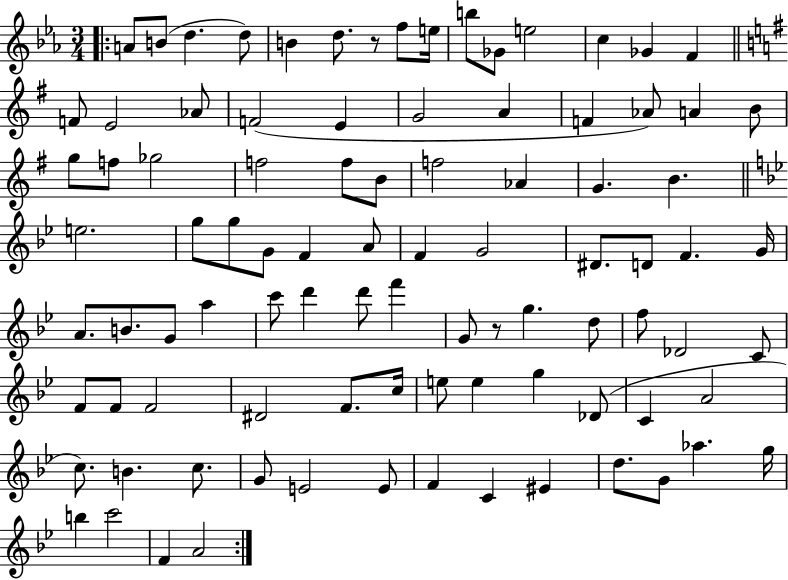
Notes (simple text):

A4/e B4/e D5/q. D5/e B4/q D5/e. R/e F5/e E5/s B5/e Gb4/e E5/h C5/q Gb4/q F4/q F4/e E4/h Ab4/e F4/h E4/q G4/h A4/q F4/q Ab4/e A4/q B4/e G5/e F5/e Gb5/h F5/h F5/e B4/e F5/h Ab4/q G4/q. B4/q. E5/h. G5/e G5/e G4/e F4/q A4/e F4/q G4/h D#4/e. D4/e F4/q. G4/s A4/e. B4/e. G4/e A5/q C6/e D6/q D6/e F6/q G4/e R/e G5/q. D5/e F5/e Db4/h C4/e F4/e F4/e F4/h D#4/h F4/e. C5/s E5/e E5/q G5/q Db4/e C4/q A4/h C5/e. B4/q. C5/e. G4/e E4/h E4/e F4/q C4/q E#4/q D5/e. G4/e Ab5/q. G5/s B5/q C6/h F4/q A4/h